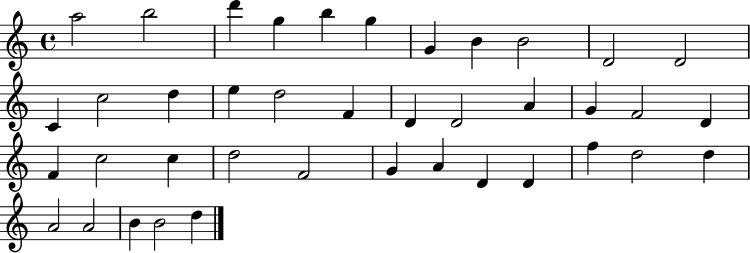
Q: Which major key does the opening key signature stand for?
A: C major